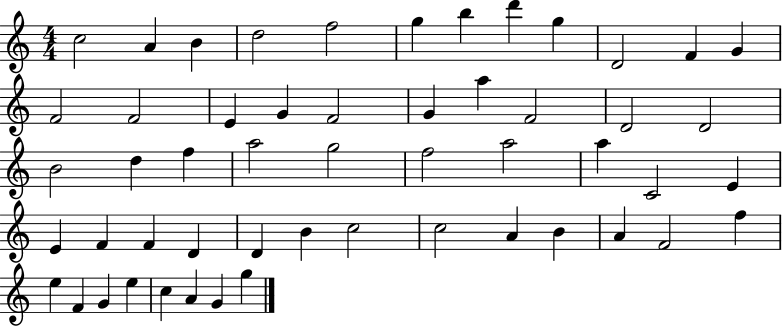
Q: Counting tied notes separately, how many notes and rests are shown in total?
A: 53